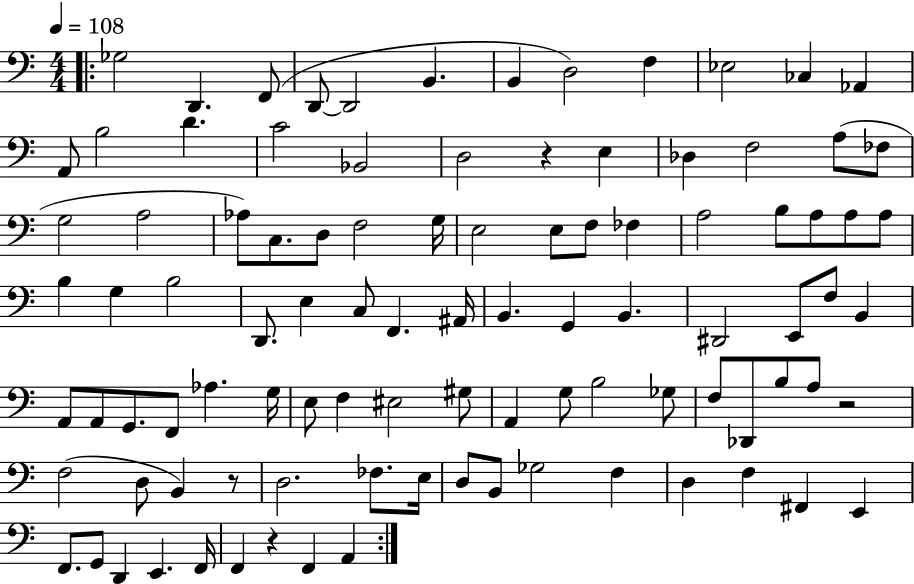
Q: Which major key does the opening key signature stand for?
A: C major